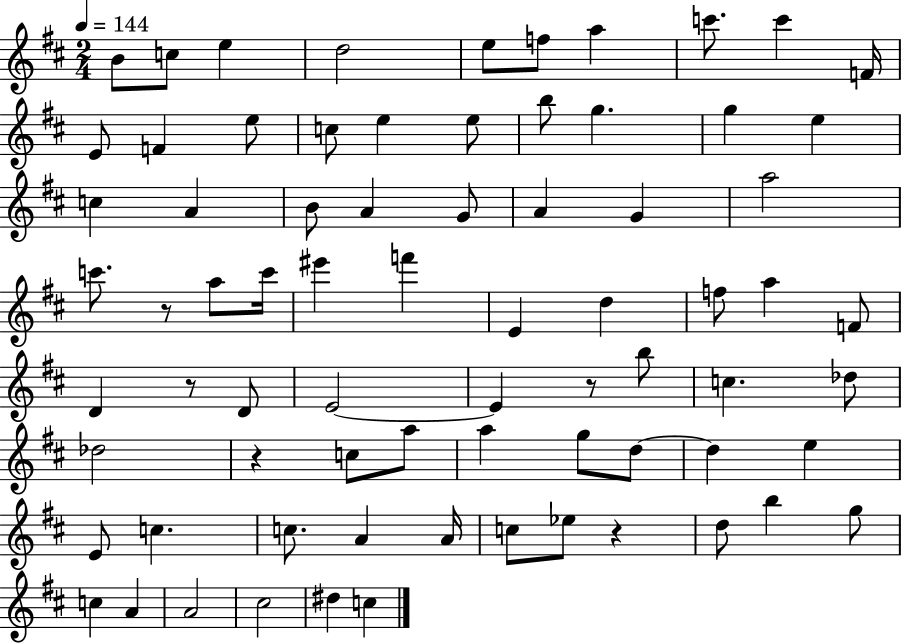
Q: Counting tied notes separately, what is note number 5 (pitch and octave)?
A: E5